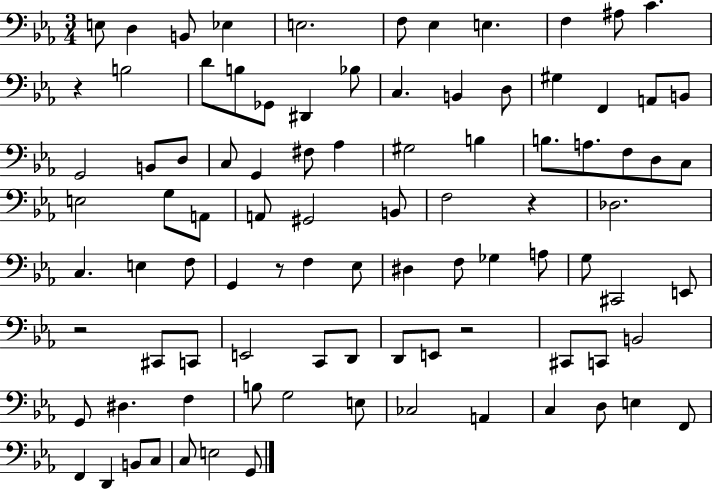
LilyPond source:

{
  \clef bass
  \numericTimeSignature
  \time 3/4
  \key ees \major
  e8 d4 b,8 ees4 | e2. | f8 ees4 e4. | f4 ais8 c'4. | \break r4 b2 | d'8 b8 ges,8 dis,4 bes8 | c4. b,4 d8 | gis4 f,4 a,8 b,8 | \break g,2 b,8 d8 | c8 g,4 fis8 aes4 | gis2 b4 | b8. a8. f8 d8 c8 | \break e2 g8 a,8 | a,8 gis,2 b,8 | f2 r4 | des2. | \break c4. e4 f8 | g,4 r8 f4 ees8 | dis4 f8 ges4 a8 | g8 cis,2 e,8 | \break r2 cis,8 c,8 | e,2 c,8 d,8 | d,8 e,8 r2 | cis,8 c,8 b,2 | \break g,8 dis4. f4 | b8 g2 e8 | ces2 a,4 | c4 d8 e4 f,8 | \break f,4 d,4 b,8 c8 | c8 e2 g,8 | \bar "|."
}